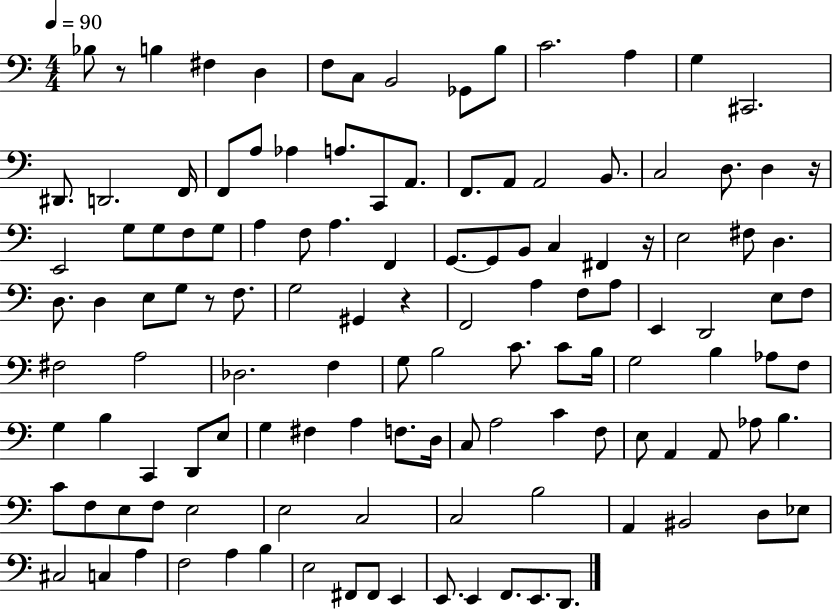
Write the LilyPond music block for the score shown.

{
  \clef bass
  \numericTimeSignature
  \time 4/4
  \key c \major
  \tempo 4 = 90
  bes8 r8 b4 fis4 d4 | f8 c8 b,2 ges,8 b8 | c'2. a4 | g4 cis,2. | \break dis,8. d,2. f,16 | f,8 a8 aes4 a8. c,8 a,8. | f,8. a,8 a,2 b,8. | c2 d8. d4 r16 | \break e,2 g8 g8 f8 g8 | a4 f8 a4. f,4 | g,8.~ g,8 b,8 c4 fis,4 r16 | e2 fis8 d4. | \break d8. d4 e8 g8 r8 f8. | g2 gis,4 r4 | f,2 a4 f8 a8 | e,4 d,2 e8 f8 | \break fis2 a2 | des2. f4 | g8 b2 c'8. c'8 b16 | g2 b4 aes8 f8 | \break g4 b4 c,4 d,8 e8 | g4 fis4 a4 f8. d16 | c8 a2 c'4 f8 | e8 a,4 a,8 aes8 b4. | \break c'8 f8 e8 f8 e2 | e2 c2 | c2 b2 | a,4 bis,2 d8 ees8 | \break cis2 c4 a4 | f2 a4 b4 | e2 fis,8 fis,8 e,4 | e,8. e,4 f,8. e,8. d,8. | \break \bar "|."
}